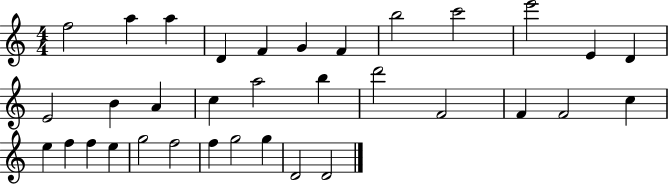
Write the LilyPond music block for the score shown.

{
  \clef treble
  \numericTimeSignature
  \time 4/4
  \key c \major
  f''2 a''4 a''4 | d'4 f'4 g'4 f'4 | b''2 c'''2 | e'''2 e'4 d'4 | \break e'2 b'4 a'4 | c''4 a''2 b''4 | d'''2 f'2 | f'4 f'2 c''4 | \break e''4 f''4 f''4 e''4 | g''2 f''2 | f''4 g''2 g''4 | d'2 d'2 | \break \bar "|."
}